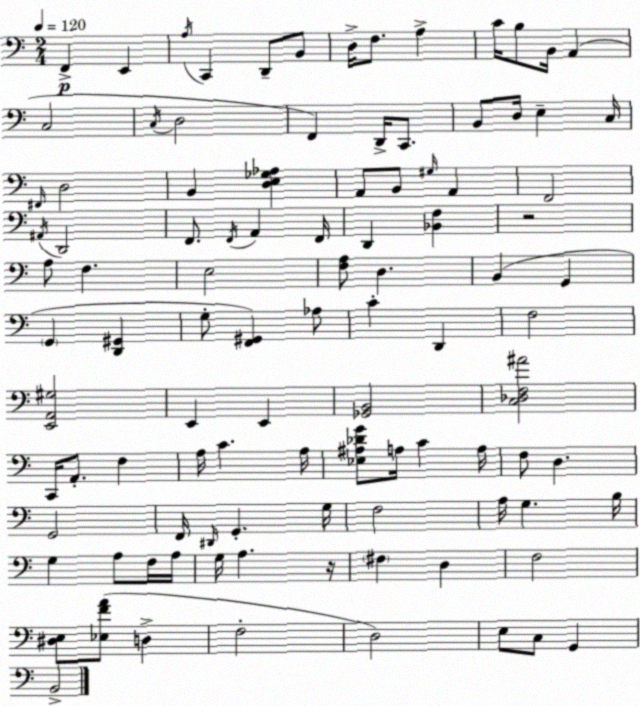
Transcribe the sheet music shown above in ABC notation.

X:1
T:
M:2/4
L:1/8
Q:1/4=120
K:Am clef=bass
!p!!accent!F,,2 E,,2 | {/A,/2} C,,2 !tenuto!D,, B,, | !accent!D,/2 F,3/2 !accent!A,2 | C/2 B, B,,/2 (A,,2 |
C,4 | {/C,/2} D,4 | F,,2) !accent!D,,/2 C,,3/2 | B,, D,/2 !tenuto!E,2 C,/2 |
{^F,,/2} D,4 | B,,2 [D,E,_G,_A,]2 | A,, B,, {^G,/2} A,,2 | F,,4 |
{/^A,,/2} D,,4 | F,,3/2 {/F,,/2} A,,2 F,,/2 | D,,2 [_B,,F,]2 | z4 |
A, F,3 | E,4 | [F,A,] D,3 | (B,,2 G,,2 |
G,,2 [D,,^G,,]2 | .G, [F,,^G,,]2) _A, | .C2 D,,2 | F,4 |
[E,,A,,^G,]4 | E,,2 E,,2 | [_G,,B,,]4 | [C,_D,F,^A]4 |
C,,/2 .A,,3/2 F,2 | A,/2 C3 A,/2 | [_E,^A,_DG] =A,/2 C2 =A,/2 | F, D,3 |
G,,4 | F,,/2 {^D,,/2} .G,,3 G,/2 | F,4 | A,/2 G,3 B,/2 |
G,2 A, F,/2 A,/2 | G,/2 A,3 z/2 | ^F,2 D,2 | F,4 |
[^D,E,] ([_E,FA] !accent!=D,2 | .F,4 | D,4) | E, C, G,,2 |
!accent!B,,4 |]